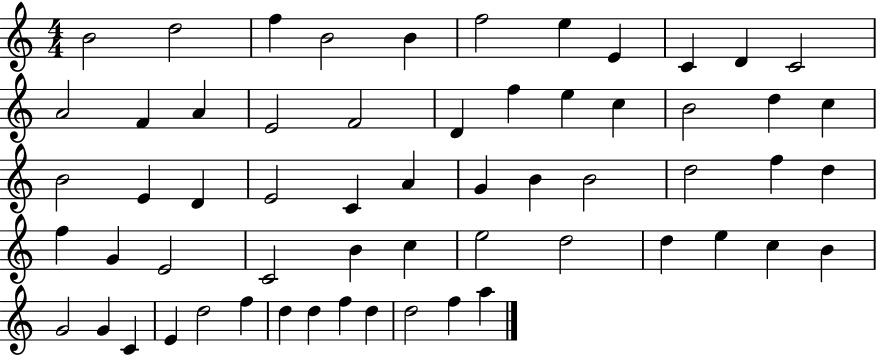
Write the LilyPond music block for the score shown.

{
  \clef treble
  \numericTimeSignature
  \time 4/4
  \key c \major
  b'2 d''2 | f''4 b'2 b'4 | f''2 e''4 e'4 | c'4 d'4 c'2 | \break a'2 f'4 a'4 | e'2 f'2 | d'4 f''4 e''4 c''4 | b'2 d''4 c''4 | \break b'2 e'4 d'4 | e'2 c'4 a'4 | g'4 b'4 b'2 | d''2 f''4 d''4 | \break f''4 g'4 e'2 | c'2 b'4 c''4 | e''2 d''2 | d''4 e''4 c''4 b'4 | \break g'2 g'4 c'4 | e'4 d''2 f''4 | d''4 d''4 f''4 d''4 | d''2 f''4 a''4 | \break \bar "|."
}